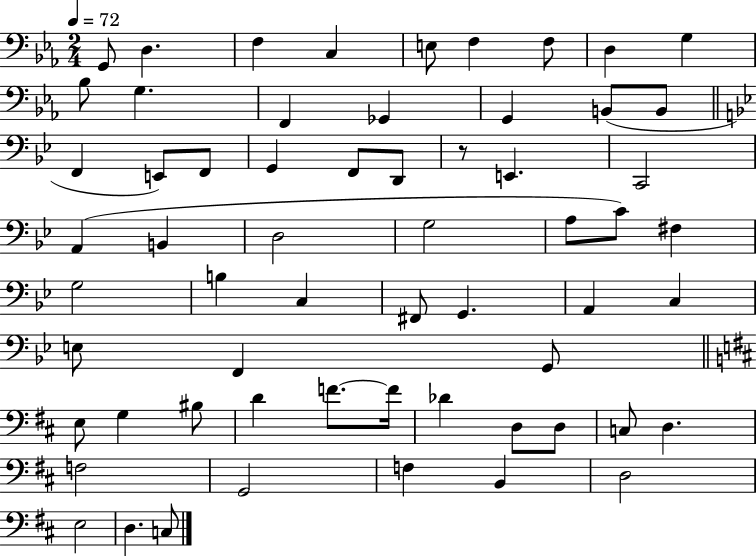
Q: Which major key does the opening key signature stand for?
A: Eb major